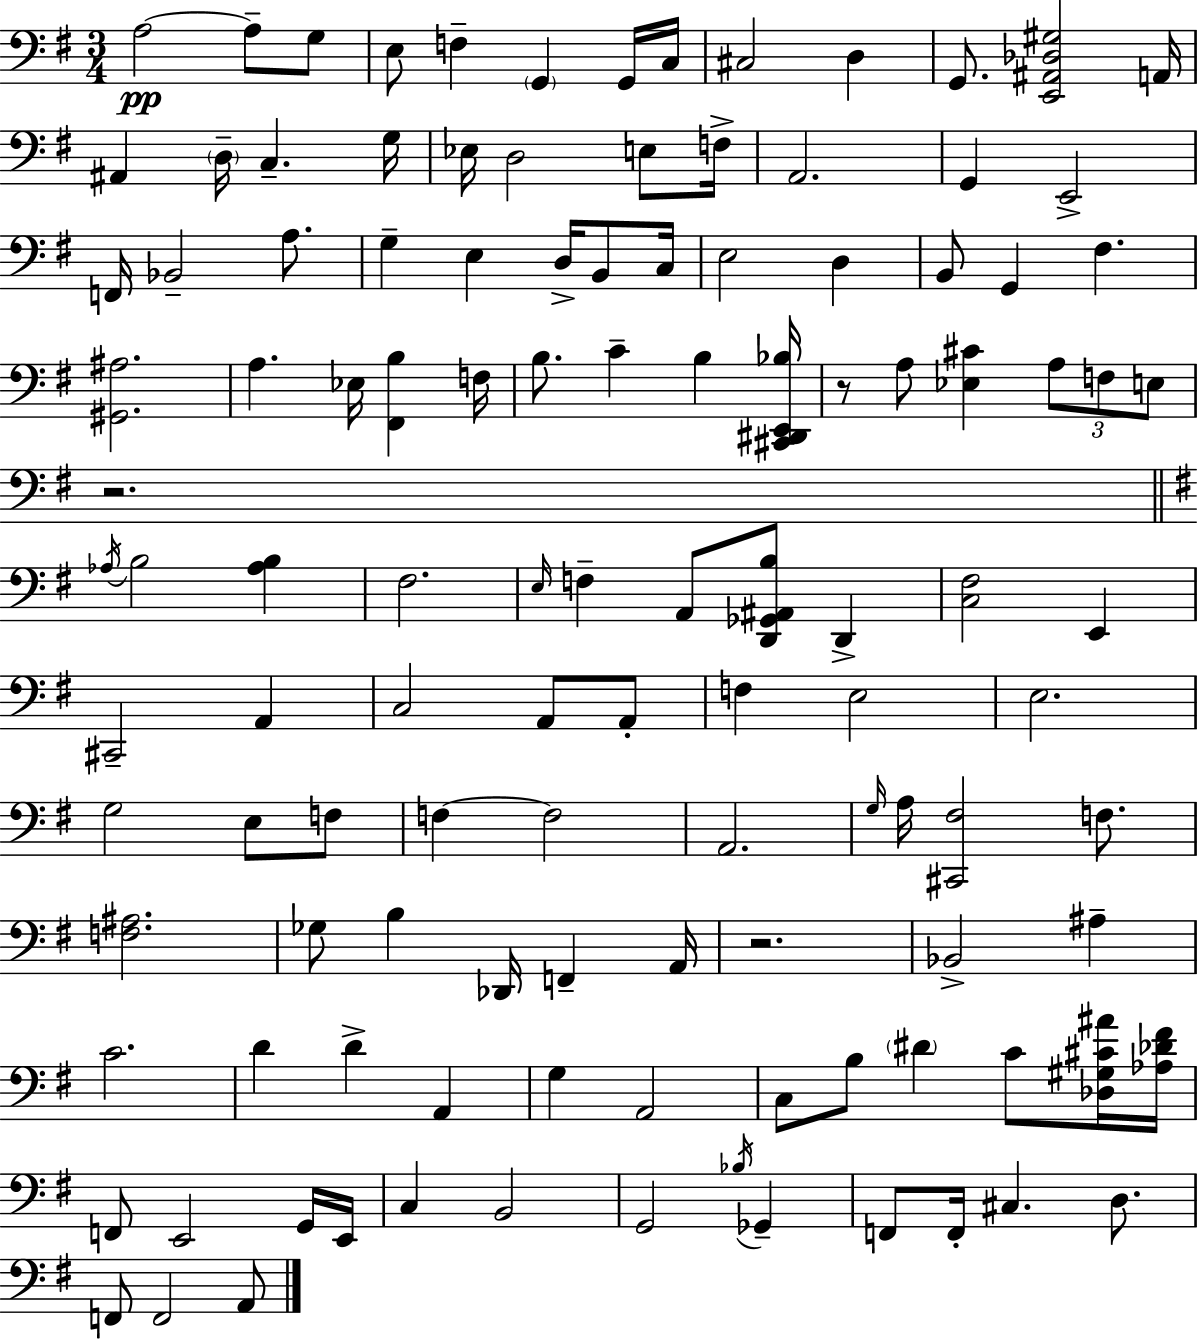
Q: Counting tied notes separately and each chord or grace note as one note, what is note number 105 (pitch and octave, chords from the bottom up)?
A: C3